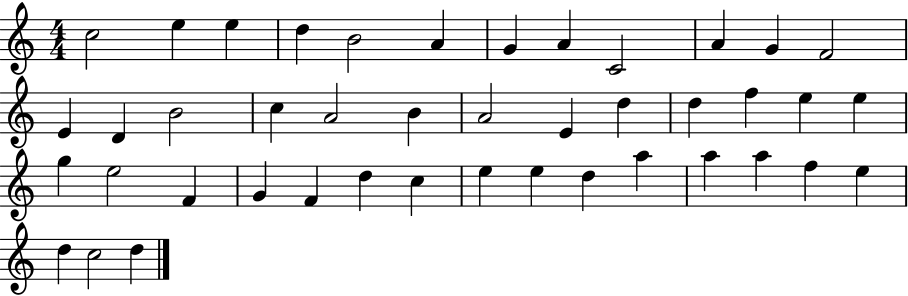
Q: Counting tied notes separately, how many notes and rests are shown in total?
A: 43